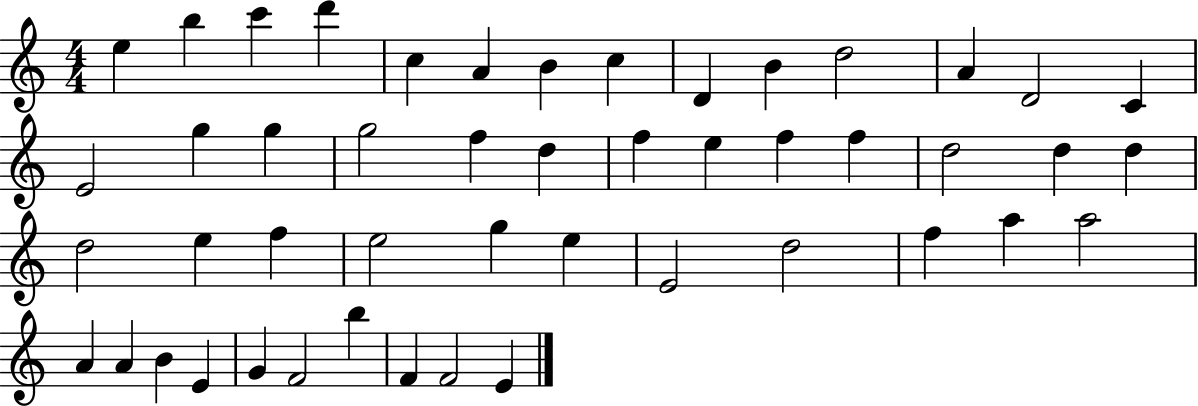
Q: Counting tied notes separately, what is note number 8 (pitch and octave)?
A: C5